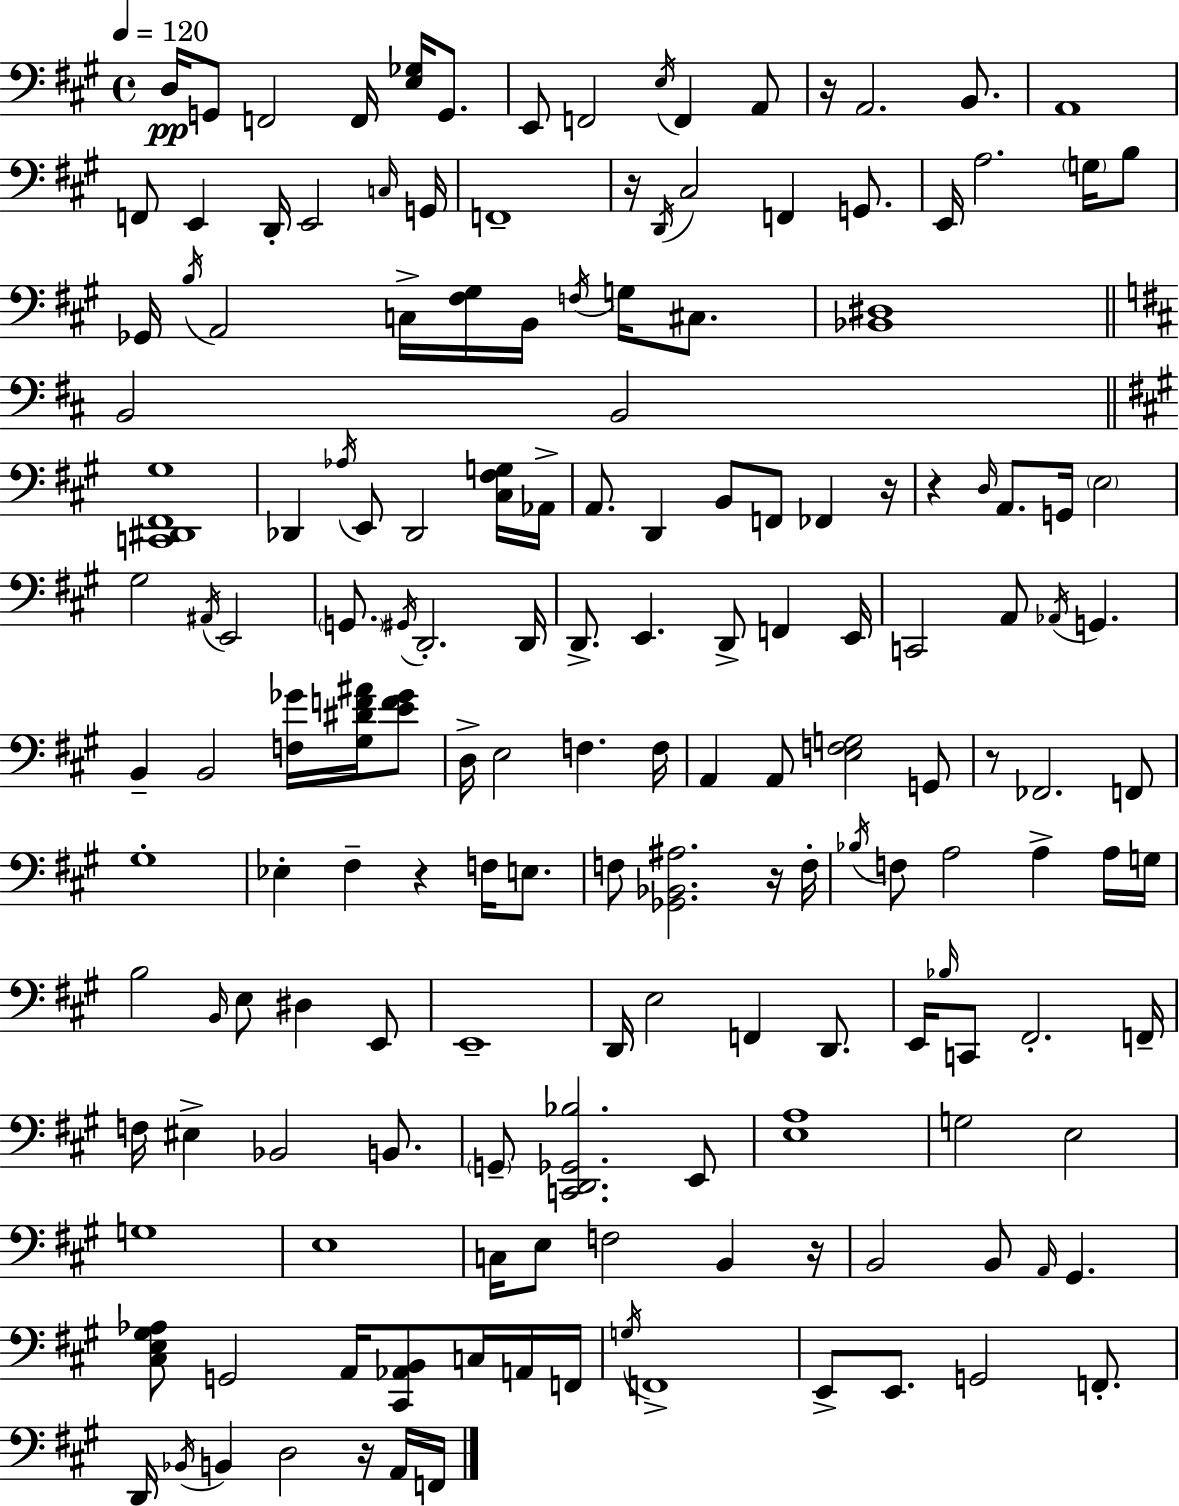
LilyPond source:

{
  \clef bass
  \time 4/4
  \defaultTimeSignature
  \key a \major
  \tempo 4 = 120
  d16\pp g,8 f,2 f,16 <e ges>16 g,8. | e,8 f,2 \acciaccatura { e16 } f,4 a,8 | r16 a,2. b,8. | a,1 | \break f,8 e,4 d,16-. e,2 \grace { c16 } g,16 | f,1-- | r16 \acciaccatura { d,16 } cis2 f,4 g,8. | e,16 a2. \parenthesize g16 b8 | \break ges,16 \acciaccatura { b16 } a,2 c16-> <fis gis>16 b,16 \acciaccatura { f16 } g16 cis8. | <bes, dis>1 | \bar "||" \break \key b \minor b,2 b,2 | \bar "||" \break \key a \major <c, dis, fis, gis>1 | des,4 \acciaccatura { aes16 } e,8 des,2 <cis fis g>16 aes,16-> | a,8. d,4 b,8 f,8 fes,4 r16 | r4 \grace { d16 } a,8. g,16 \parenthesize e2 | \break gis2 \acciaccatura { ais,16 } e,2 | \parenthesize g,8. \acciaccatura { gis,16 } d,2.-. d,16 | d,8.-> e,4. d,8-> f,4 e,16 | c,2 a,8 \acciaccatura { aes,16 } g,4. | \break b,4-- b,2 <f ges'>16 <gis dis' f' ais'>16 <e' f' ges'>8 | d16-> e2 f4. f16 | a,4 a,8 <e f g>2 g,8 | r8 fes,2. f,8 | \break gis1-. | ees4-. fis4-- r4 f16 e8. | f8 <ges, bes, ais>2. r16 f16-. | \acciaccatura { bes16 } f8 a2 a4-> a16 g16 | \break b2 \grace { b,16 } e8 dis4 e,8 | e,1-- | d,16 e2 f,4 d,8. | e,16 \grace { bes16 } c,8 fis,2.-. f,16-- | \break f16 eis4-> bes,2 b,8. | \parenthesize g,8-- <c, d, ges, bes>2. e,8 | <e a>1 | g2 e2 | \break g1 | e1 | c16 e8 f2 b,4 r16 | b,2 b,8 \grace { a,16 } gis,4. | \break <cis e gis aes>8 g,2 a,16 <cis, aes, b,>8 c16 a,16 f,16 | \acciaccatura { g16 } f,1-> | e,8-> e,8. g,2 f,8.-. | d,16 \acciaccatura { bes,16 } b,4 d2 r16 a,16 f,16 | \break \bar "|."
}